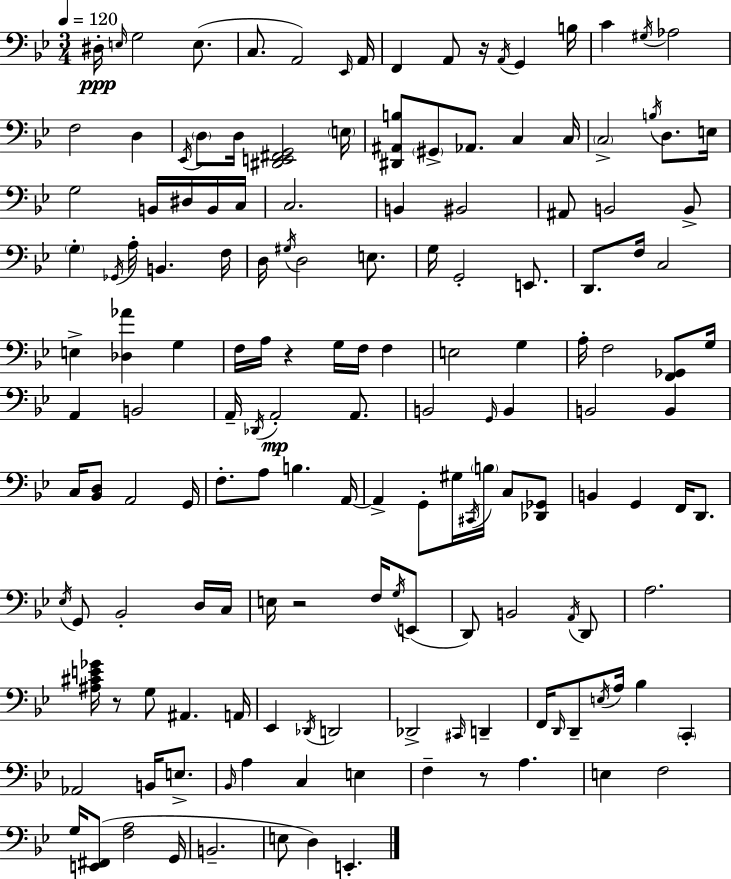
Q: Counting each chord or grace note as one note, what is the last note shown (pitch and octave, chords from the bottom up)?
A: E2